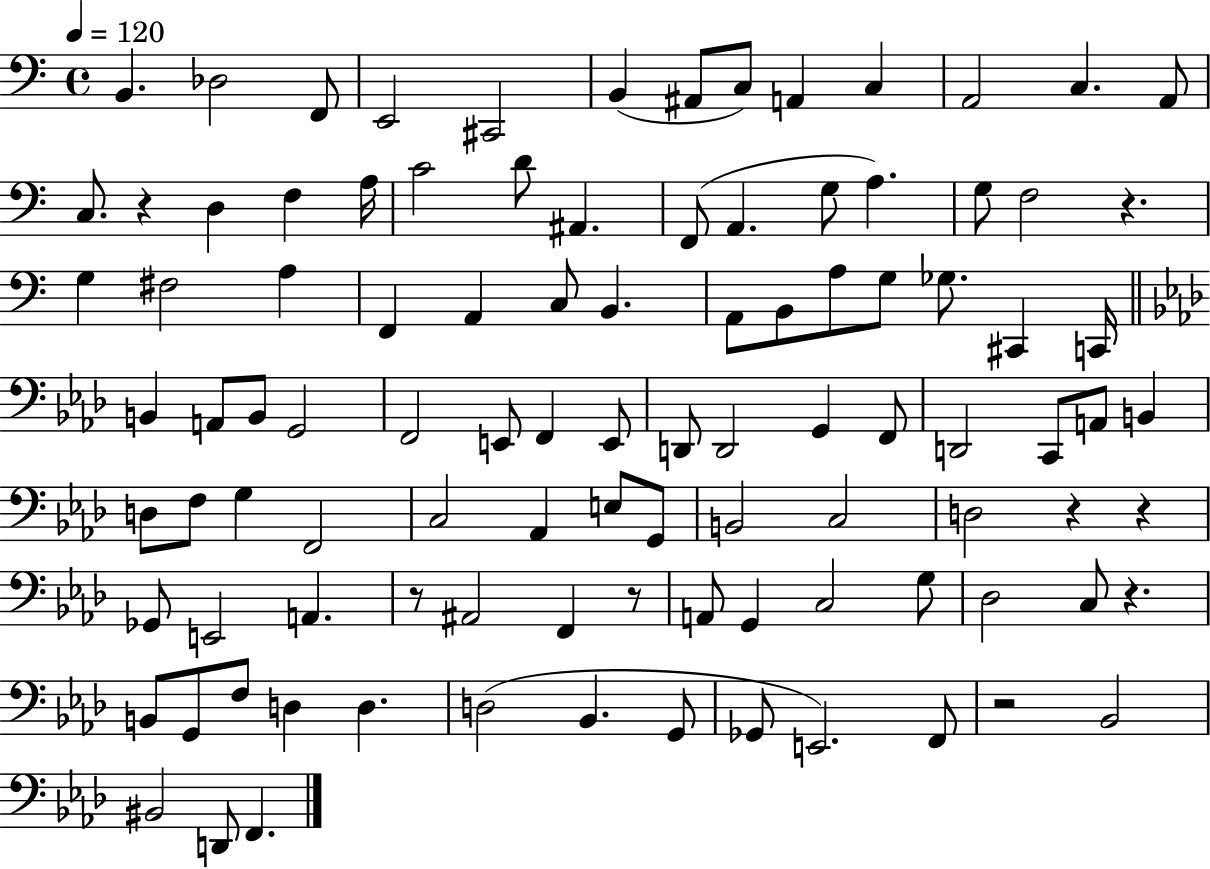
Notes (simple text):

B2/q. Db3/h F2/e E2/h C#2/h B2/q A#2/e C3/e A2/q C3/q A2/h C3/q. A2/e C3/e. R/q D3/q F3/q A3/s C4/h D4/e A#2/q. F2/e A2/q. G3/e A3/q. G3/e F3/h R/q. G3/q F#3/h A3/q F2/q A2/q C3/e B2/q. A2/e B2/e A3/e G3/e Gb3/e. C#2/q C2/s B2/q A2/e B2/e G2/h F2/h E2/e F2/q E2/e D2/e D2/h G2/q F2/e D2/h C2/e A2/e B2/q D3/e F3/e G3/q F2/h C3/h Ab2/q E3/e G2/e B2/h C3/h D3/h R/q R/q Gb2/e E2/h A2/q. R/e A#2/h F2/q R/e A2/e G2/q C3/h G3/e Db3/h C3/e R/q. B2/e G2/e F3/e D3/q D3/q. D3/h Bb2/q. G2/e Gb2/e E2/h. F2/e R/h Bb2/h B#2/h D2/e F2/q.